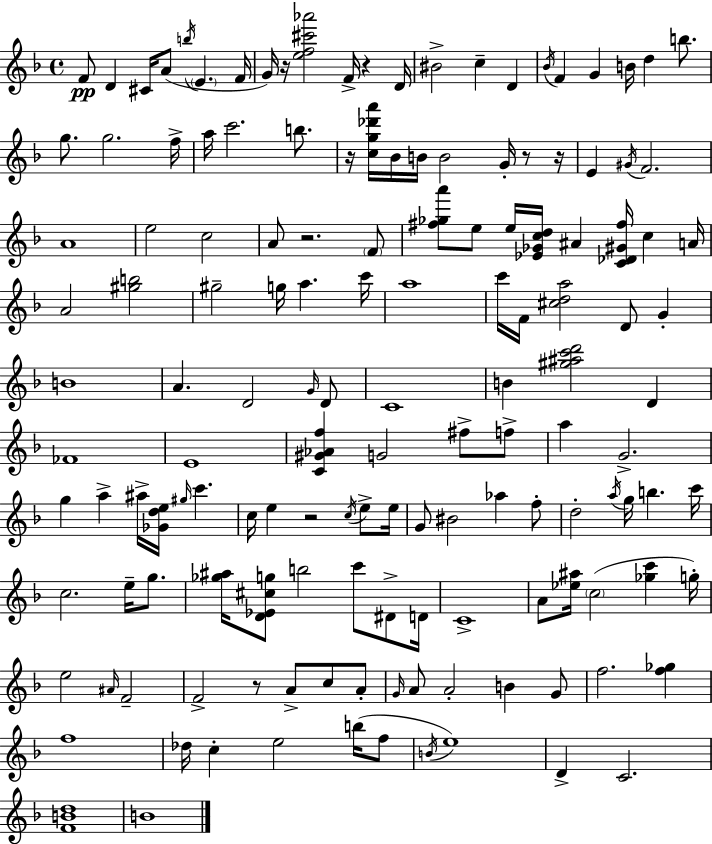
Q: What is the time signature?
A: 4/4